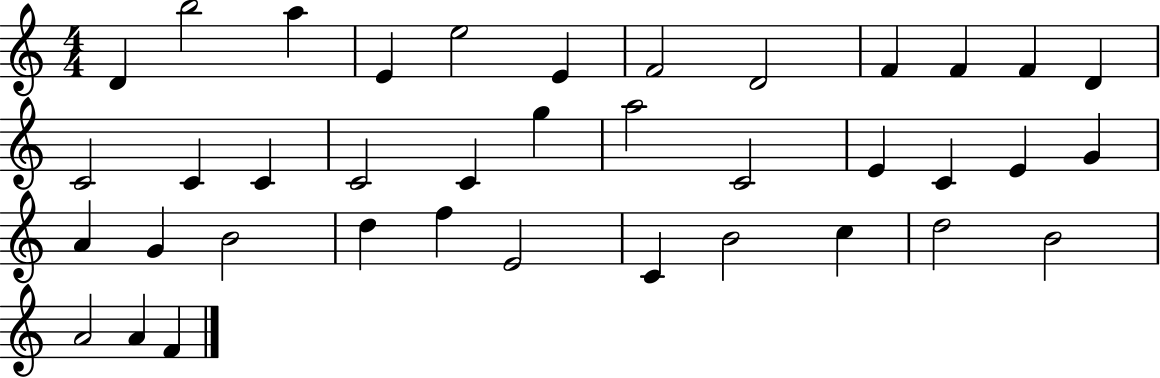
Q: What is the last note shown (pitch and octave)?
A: F4